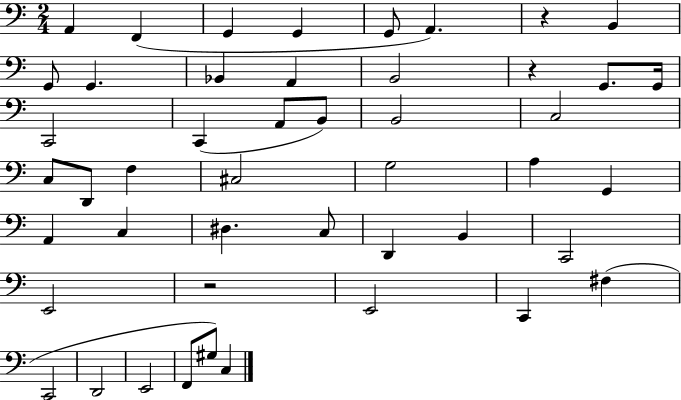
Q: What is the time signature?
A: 2/4